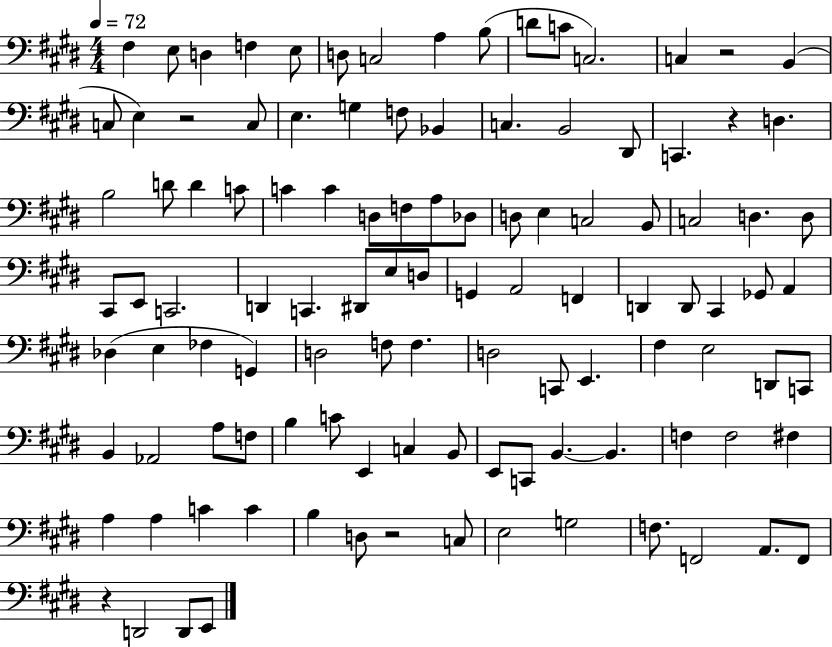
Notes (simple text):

F#3/q E3/e D3/q F3/q E3/e D3/e C3/h A3/q B3/e D4/e C4/e C3/h. C3/q R/h B2/q C3/e E3/q R/h C3/e E3/q. G3/q F3/e Bb2/q C3/q. B2/h D#2/e C2/q. R/q D3/q. B3/h D4/e D4/q C4/e C4/q C4/q D3/e F3/e A3/e Db3/e D3/e E3/q C3/h B2/e C3/h D3/q. D3/e C#2/e E2/e C2/h. D2/q C2/q. D#2/e E3/e D3/e G2/q A2/h F2/q D2/q D2/e C#2/q Gb2/e A2/q Db3/q E3/q Fb3/q G2/q D3/h F3/e F3/q. D3/h C2/e E2/q. F#3/q E3/h D2/e C2/e B2/q Ab2/h A3/e F3/e B3/q C4/e E2/q C3/q B2/e E2/e C2/e B2/q. B2/q. F3/q F3/h F#3/q A3/q A3/q C4/q C4/q B3/q D3/e R/h C3/e E3/h G3/h F3/e. F2/h A2/e. F2/e R/q D2/h D2/e E2/e